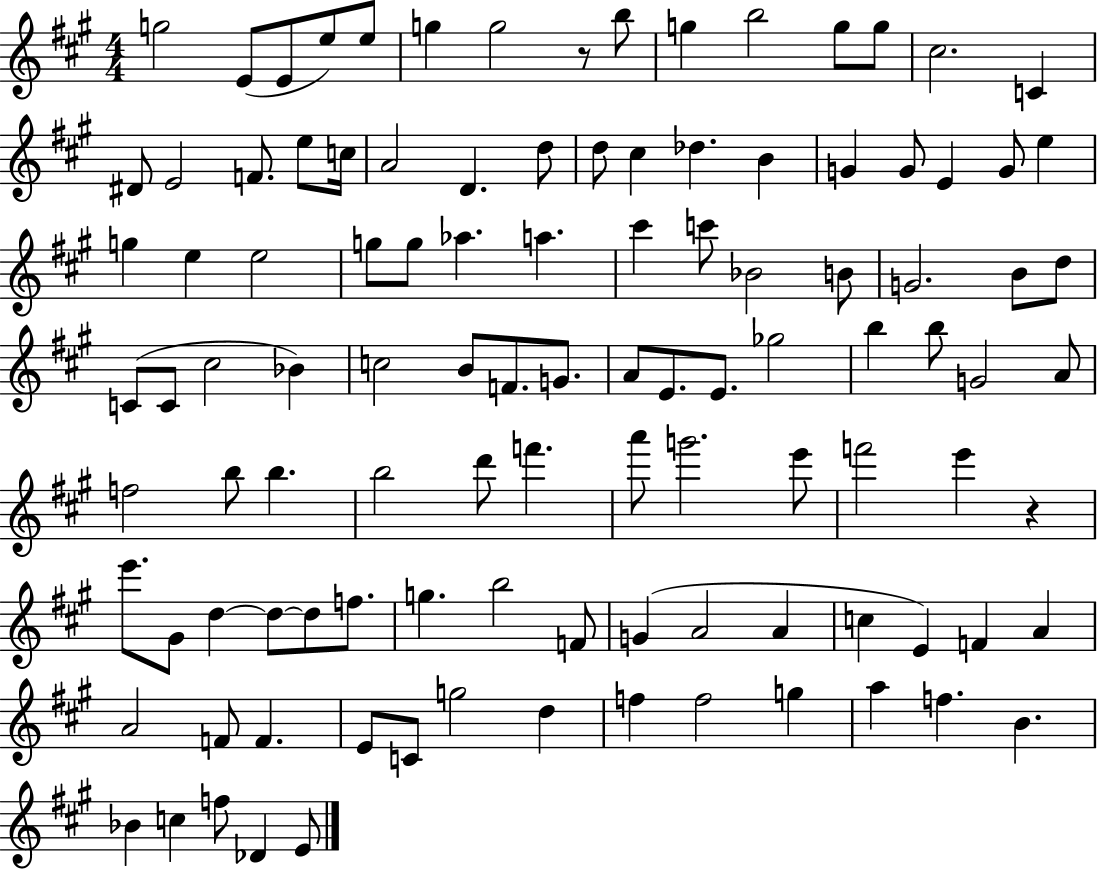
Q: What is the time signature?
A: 4/4